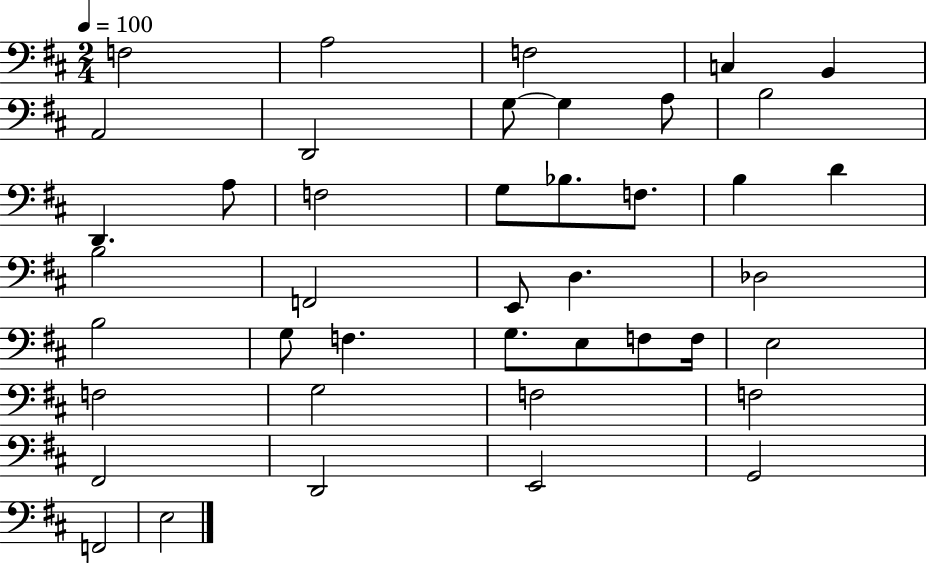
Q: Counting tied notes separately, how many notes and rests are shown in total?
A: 42